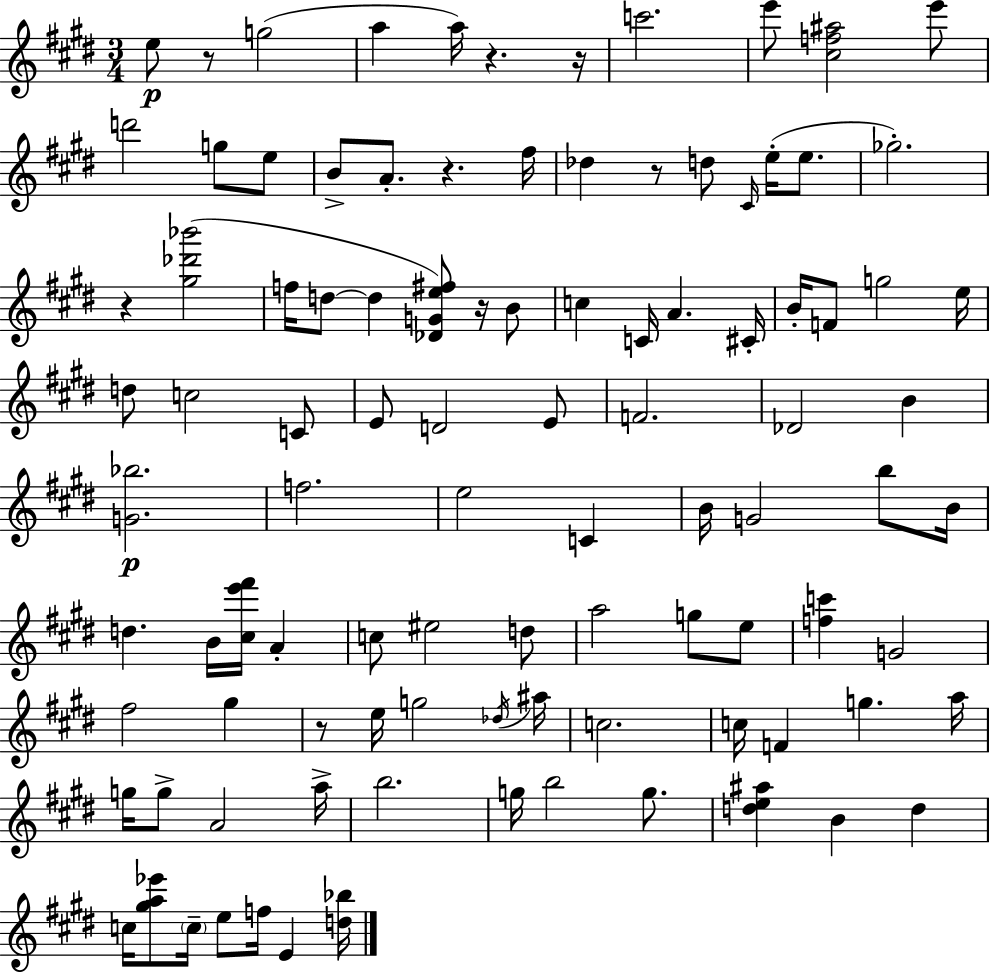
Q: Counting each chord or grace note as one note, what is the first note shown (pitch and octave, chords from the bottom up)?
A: E5